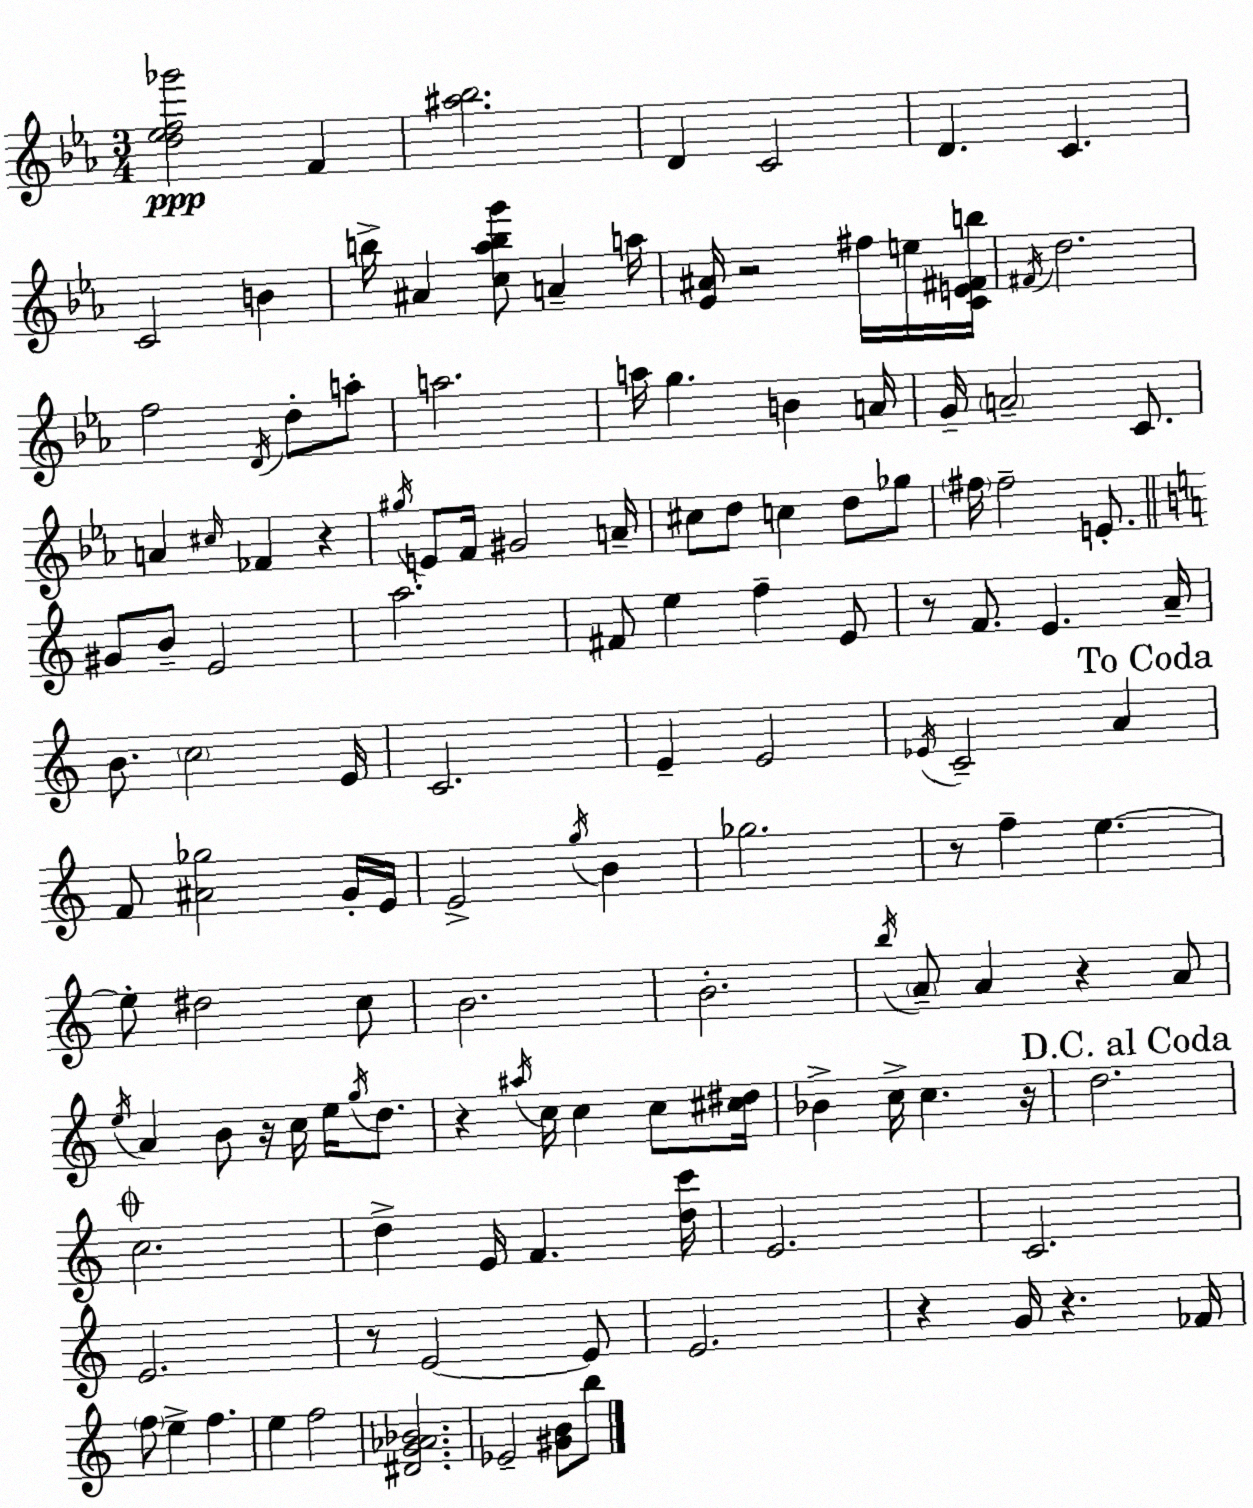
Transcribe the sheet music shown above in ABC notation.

X:1
T:
M:3/4
L:1/8
K:Eb
!ppp![def_g']4 F2 | [^ab]6 | D2 C4 | D3 C3 |
C4 =B2 | !accent!=b/2 ^A2 [c_a=bg'] !tenuto!=A2 =a/2 | [E^A]/2 z4 ^f/2 =e/2 [C=E^F=b]/2 | {/^F/2} d6 |
f4 {/D/2} .d .=a | =a6 | =a/2 g3 =B2 =A/2 | !tenuto!G/2 !tenuto!=A4 C3/2 |
=A2 {^c/2} _F2 z2 | {/^g/2} =E F/2 ^G4 !tenuto!=A/2 | ^c d =c2 d _g | ^f/2 !tenuto!^f4 .=E3/2 ||
K:C
^G !tenuto!B E4 | a6 | ^F e2 !tenuto!=f2 E | z F3/2 E3 !tenuto!A/2 |
B3/2 c4 E/2 | C6 | !tenuto!E2 E4 | {/_E/2} !tenuto!C4 A2 "^To Coda"|
F [^A_g]4 .=G/2 E/2 | !accent!E4 {/g/2} B2 | _g6 | z !tenuto!f2 e3- |
.e ^d4 c | B6 | .B6 | {/b/2} !tenuto!A A2 z2 A |
{/e/2} A2 B z/2 c/2 e/2 {/g/2} d3/2 | z2 {/^a/2} c/2 c2 c [^c^d]/2 | !accent!_B2 !accent!c/2 c3 z/2 | d6 "^D.C. al Coda"|
!coda!c6 | !accent!d2 E/2 F3 [dc']/2 | E6 | C6 |
E6 | z E4- E | E6 | z2 G/2 z3 _F/2 |
f !accent!e2 f3 | e2 f4 | [^DG_A_B]6 | !tenuto!_E4 [^GB] b |]